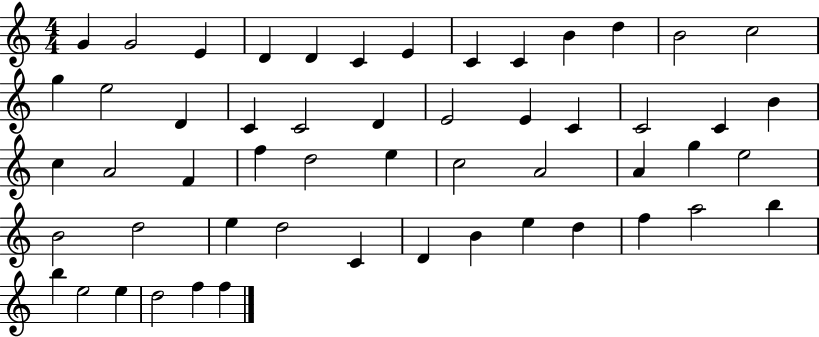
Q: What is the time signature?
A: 4/4